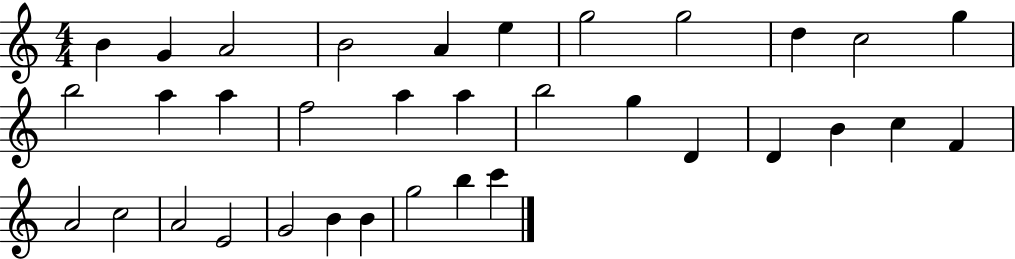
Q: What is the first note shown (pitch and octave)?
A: B4